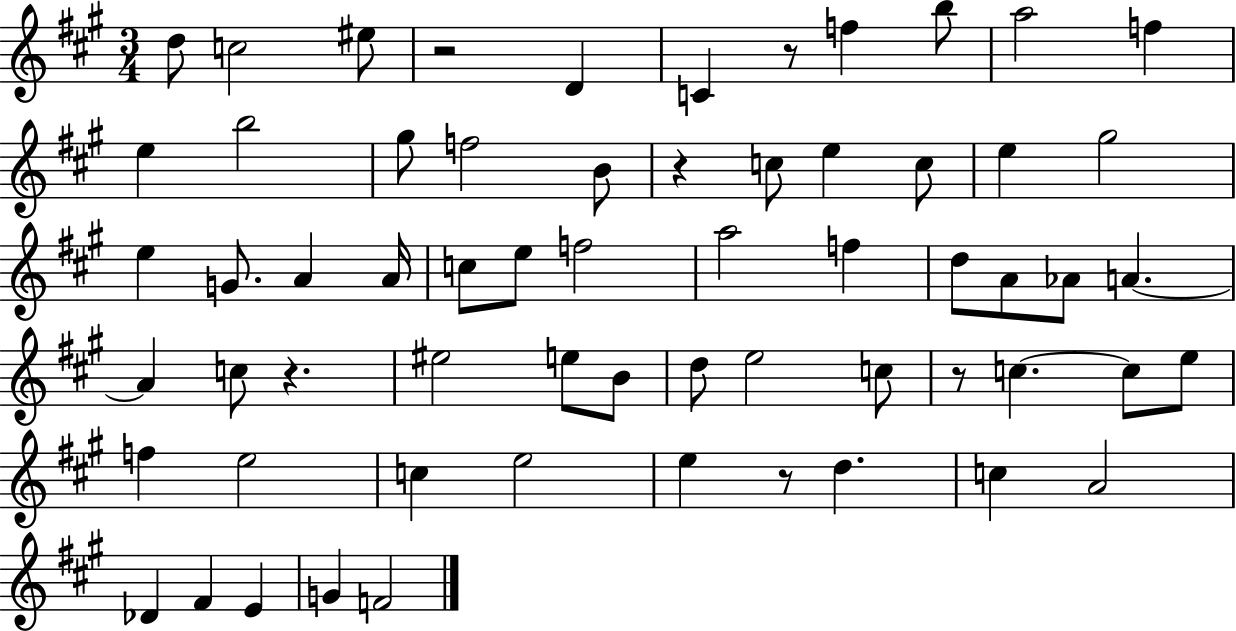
D5/e C5/h E#5/e R/h D4/q C4/q R/e F5/q B5/e A5/h F5/q E5/q B5/h G#5/e F5/h B4/e R/q C5/e E5/q C5/e E5/q G#5/h E5/q G4/e. A4/q A4/s C5/e E5/e F5/h A5/h F5/q D5/e A4/e Ab4/e A4/q. A4/q C5/e R/q. E#5/h E5/e B4/e D5/e E5/h C5/e R/e C5/q. C5/e E5/e F5/q E5/h C5/q E5/h E5/q R/e D5/q. C5/q A4/h Db4/q F#4/q E4/q G4/q F4/h